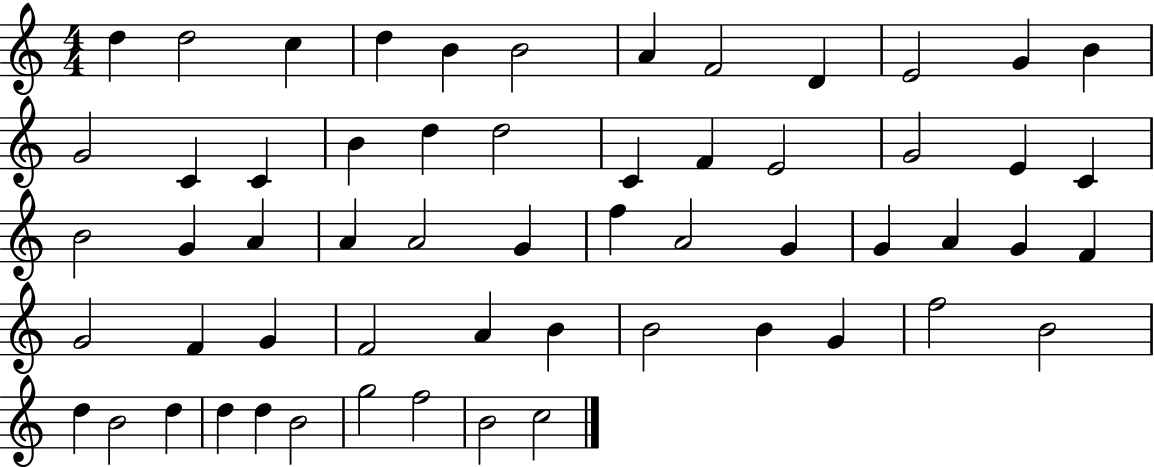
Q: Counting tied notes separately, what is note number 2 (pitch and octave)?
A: D5